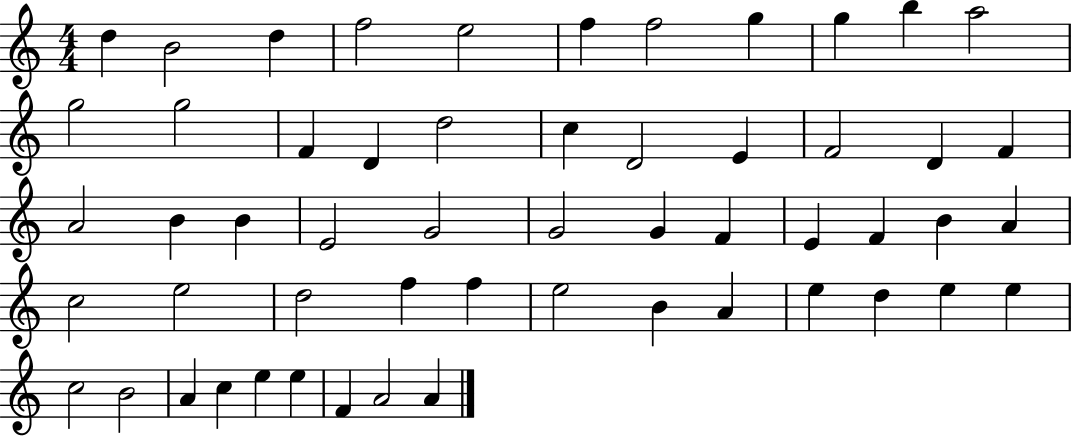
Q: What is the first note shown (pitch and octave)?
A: D5